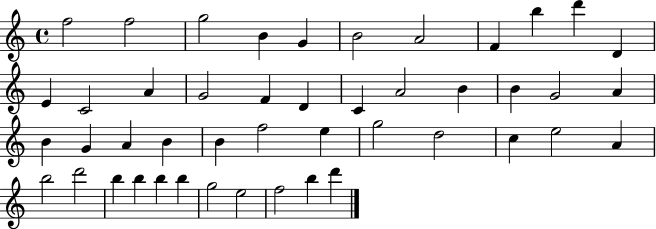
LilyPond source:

{
  \clef treble
  \time 4/4
  \defaultTimeSignature
  \key c \major
  f''2 f''2 | g''2 b'4 g'4 | b'2 a'2 | f'4 b''4 d'''4 d'4 | \break e'4 c'2 a'4 | g'2 f'4 d'4 | c'4 a'2 b'4 | b'4 g'2 a'4 | \break b'4 g'4 a'4 b'4 | b'4 f''2 e''4 | g''2 d''2 | c''4 e''2 a'4 | \break b''2 d'''2 | b''4 b''4 b''4 b''4 | g''2 e''2 | f''2 b''4 d'''4 | \break \bar "|."
}